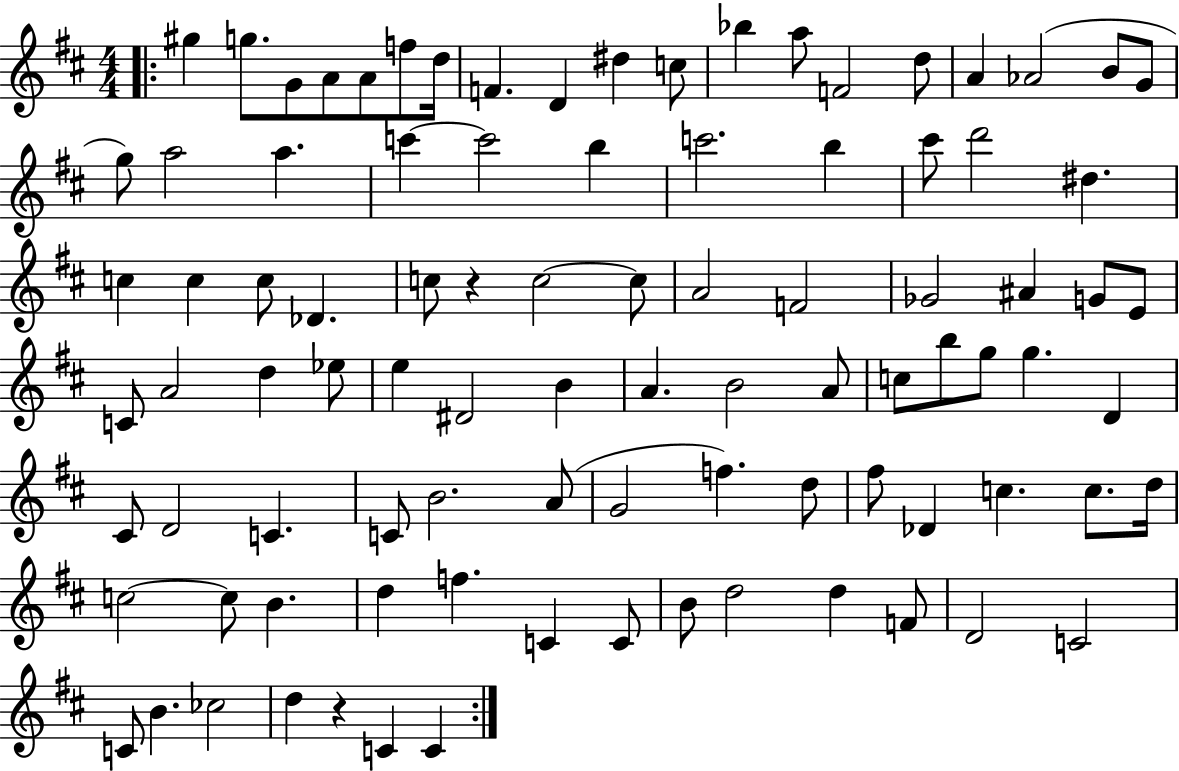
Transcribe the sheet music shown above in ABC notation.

X:1
T:
M:4/4
L:1/8
K:D
|: ^g2 =g3/2 =G A A =f d/2 | =F3 D2 ^d2 =c | _b2 a =F4 d | A2 (_A4 B G |
g) a4 a3 | =c'2- =c'4 b2 | =c'6 b2 | c' d'4 ^d3 |
=c2 =c2 =c _D3 | =c z2 =c4- =c | A4 =F4 | _G4 ^A2 =G E |
=C A4 d2 _e | e2 ^D4 B2 | A3 B4 A | =c b g g3 D2 |
C D4 =C3 | =C B6 (A | G4 =f3) d | f _D2 =c3 =c3/2 =d/2 |
=c4- =c B3 | d2 =f3 =C2 =C | B d4 d2 =F | D4 =C4 |
=C B3 _c4 | d2 z2 =C2 =C2 :|